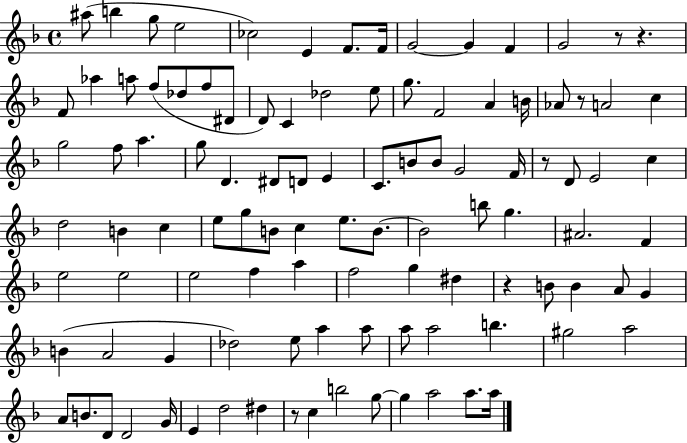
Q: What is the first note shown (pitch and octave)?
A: A#5